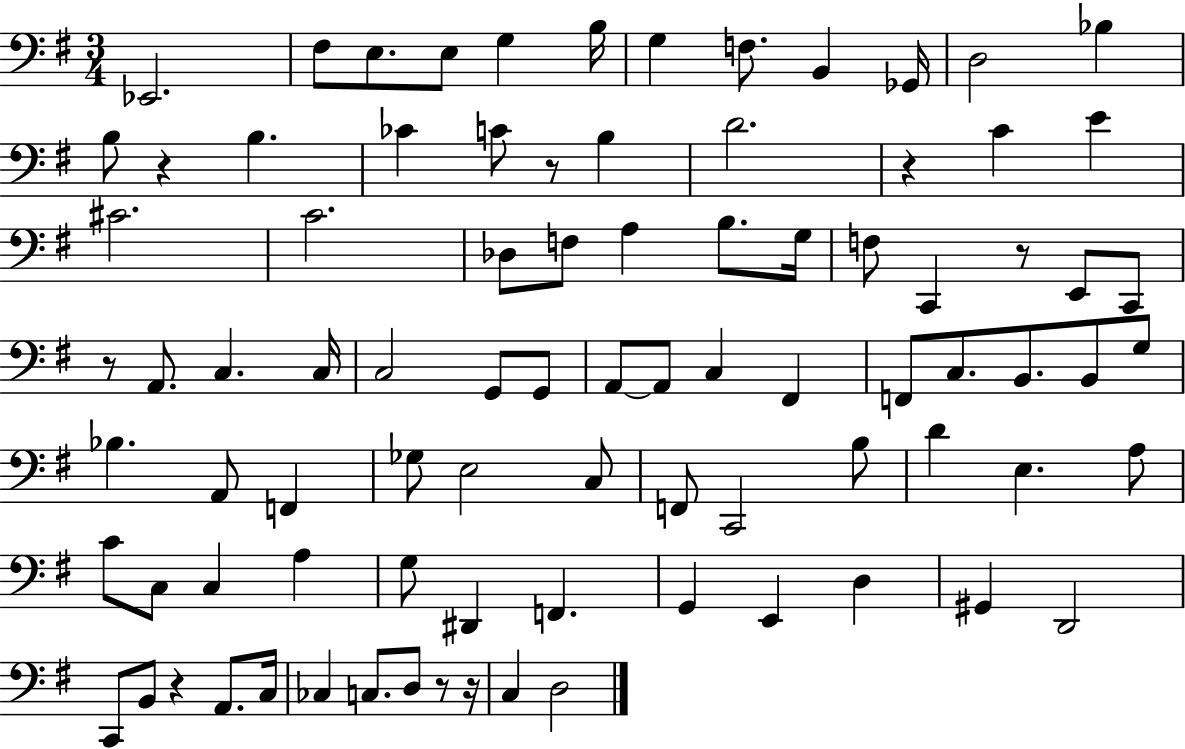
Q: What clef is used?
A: bass